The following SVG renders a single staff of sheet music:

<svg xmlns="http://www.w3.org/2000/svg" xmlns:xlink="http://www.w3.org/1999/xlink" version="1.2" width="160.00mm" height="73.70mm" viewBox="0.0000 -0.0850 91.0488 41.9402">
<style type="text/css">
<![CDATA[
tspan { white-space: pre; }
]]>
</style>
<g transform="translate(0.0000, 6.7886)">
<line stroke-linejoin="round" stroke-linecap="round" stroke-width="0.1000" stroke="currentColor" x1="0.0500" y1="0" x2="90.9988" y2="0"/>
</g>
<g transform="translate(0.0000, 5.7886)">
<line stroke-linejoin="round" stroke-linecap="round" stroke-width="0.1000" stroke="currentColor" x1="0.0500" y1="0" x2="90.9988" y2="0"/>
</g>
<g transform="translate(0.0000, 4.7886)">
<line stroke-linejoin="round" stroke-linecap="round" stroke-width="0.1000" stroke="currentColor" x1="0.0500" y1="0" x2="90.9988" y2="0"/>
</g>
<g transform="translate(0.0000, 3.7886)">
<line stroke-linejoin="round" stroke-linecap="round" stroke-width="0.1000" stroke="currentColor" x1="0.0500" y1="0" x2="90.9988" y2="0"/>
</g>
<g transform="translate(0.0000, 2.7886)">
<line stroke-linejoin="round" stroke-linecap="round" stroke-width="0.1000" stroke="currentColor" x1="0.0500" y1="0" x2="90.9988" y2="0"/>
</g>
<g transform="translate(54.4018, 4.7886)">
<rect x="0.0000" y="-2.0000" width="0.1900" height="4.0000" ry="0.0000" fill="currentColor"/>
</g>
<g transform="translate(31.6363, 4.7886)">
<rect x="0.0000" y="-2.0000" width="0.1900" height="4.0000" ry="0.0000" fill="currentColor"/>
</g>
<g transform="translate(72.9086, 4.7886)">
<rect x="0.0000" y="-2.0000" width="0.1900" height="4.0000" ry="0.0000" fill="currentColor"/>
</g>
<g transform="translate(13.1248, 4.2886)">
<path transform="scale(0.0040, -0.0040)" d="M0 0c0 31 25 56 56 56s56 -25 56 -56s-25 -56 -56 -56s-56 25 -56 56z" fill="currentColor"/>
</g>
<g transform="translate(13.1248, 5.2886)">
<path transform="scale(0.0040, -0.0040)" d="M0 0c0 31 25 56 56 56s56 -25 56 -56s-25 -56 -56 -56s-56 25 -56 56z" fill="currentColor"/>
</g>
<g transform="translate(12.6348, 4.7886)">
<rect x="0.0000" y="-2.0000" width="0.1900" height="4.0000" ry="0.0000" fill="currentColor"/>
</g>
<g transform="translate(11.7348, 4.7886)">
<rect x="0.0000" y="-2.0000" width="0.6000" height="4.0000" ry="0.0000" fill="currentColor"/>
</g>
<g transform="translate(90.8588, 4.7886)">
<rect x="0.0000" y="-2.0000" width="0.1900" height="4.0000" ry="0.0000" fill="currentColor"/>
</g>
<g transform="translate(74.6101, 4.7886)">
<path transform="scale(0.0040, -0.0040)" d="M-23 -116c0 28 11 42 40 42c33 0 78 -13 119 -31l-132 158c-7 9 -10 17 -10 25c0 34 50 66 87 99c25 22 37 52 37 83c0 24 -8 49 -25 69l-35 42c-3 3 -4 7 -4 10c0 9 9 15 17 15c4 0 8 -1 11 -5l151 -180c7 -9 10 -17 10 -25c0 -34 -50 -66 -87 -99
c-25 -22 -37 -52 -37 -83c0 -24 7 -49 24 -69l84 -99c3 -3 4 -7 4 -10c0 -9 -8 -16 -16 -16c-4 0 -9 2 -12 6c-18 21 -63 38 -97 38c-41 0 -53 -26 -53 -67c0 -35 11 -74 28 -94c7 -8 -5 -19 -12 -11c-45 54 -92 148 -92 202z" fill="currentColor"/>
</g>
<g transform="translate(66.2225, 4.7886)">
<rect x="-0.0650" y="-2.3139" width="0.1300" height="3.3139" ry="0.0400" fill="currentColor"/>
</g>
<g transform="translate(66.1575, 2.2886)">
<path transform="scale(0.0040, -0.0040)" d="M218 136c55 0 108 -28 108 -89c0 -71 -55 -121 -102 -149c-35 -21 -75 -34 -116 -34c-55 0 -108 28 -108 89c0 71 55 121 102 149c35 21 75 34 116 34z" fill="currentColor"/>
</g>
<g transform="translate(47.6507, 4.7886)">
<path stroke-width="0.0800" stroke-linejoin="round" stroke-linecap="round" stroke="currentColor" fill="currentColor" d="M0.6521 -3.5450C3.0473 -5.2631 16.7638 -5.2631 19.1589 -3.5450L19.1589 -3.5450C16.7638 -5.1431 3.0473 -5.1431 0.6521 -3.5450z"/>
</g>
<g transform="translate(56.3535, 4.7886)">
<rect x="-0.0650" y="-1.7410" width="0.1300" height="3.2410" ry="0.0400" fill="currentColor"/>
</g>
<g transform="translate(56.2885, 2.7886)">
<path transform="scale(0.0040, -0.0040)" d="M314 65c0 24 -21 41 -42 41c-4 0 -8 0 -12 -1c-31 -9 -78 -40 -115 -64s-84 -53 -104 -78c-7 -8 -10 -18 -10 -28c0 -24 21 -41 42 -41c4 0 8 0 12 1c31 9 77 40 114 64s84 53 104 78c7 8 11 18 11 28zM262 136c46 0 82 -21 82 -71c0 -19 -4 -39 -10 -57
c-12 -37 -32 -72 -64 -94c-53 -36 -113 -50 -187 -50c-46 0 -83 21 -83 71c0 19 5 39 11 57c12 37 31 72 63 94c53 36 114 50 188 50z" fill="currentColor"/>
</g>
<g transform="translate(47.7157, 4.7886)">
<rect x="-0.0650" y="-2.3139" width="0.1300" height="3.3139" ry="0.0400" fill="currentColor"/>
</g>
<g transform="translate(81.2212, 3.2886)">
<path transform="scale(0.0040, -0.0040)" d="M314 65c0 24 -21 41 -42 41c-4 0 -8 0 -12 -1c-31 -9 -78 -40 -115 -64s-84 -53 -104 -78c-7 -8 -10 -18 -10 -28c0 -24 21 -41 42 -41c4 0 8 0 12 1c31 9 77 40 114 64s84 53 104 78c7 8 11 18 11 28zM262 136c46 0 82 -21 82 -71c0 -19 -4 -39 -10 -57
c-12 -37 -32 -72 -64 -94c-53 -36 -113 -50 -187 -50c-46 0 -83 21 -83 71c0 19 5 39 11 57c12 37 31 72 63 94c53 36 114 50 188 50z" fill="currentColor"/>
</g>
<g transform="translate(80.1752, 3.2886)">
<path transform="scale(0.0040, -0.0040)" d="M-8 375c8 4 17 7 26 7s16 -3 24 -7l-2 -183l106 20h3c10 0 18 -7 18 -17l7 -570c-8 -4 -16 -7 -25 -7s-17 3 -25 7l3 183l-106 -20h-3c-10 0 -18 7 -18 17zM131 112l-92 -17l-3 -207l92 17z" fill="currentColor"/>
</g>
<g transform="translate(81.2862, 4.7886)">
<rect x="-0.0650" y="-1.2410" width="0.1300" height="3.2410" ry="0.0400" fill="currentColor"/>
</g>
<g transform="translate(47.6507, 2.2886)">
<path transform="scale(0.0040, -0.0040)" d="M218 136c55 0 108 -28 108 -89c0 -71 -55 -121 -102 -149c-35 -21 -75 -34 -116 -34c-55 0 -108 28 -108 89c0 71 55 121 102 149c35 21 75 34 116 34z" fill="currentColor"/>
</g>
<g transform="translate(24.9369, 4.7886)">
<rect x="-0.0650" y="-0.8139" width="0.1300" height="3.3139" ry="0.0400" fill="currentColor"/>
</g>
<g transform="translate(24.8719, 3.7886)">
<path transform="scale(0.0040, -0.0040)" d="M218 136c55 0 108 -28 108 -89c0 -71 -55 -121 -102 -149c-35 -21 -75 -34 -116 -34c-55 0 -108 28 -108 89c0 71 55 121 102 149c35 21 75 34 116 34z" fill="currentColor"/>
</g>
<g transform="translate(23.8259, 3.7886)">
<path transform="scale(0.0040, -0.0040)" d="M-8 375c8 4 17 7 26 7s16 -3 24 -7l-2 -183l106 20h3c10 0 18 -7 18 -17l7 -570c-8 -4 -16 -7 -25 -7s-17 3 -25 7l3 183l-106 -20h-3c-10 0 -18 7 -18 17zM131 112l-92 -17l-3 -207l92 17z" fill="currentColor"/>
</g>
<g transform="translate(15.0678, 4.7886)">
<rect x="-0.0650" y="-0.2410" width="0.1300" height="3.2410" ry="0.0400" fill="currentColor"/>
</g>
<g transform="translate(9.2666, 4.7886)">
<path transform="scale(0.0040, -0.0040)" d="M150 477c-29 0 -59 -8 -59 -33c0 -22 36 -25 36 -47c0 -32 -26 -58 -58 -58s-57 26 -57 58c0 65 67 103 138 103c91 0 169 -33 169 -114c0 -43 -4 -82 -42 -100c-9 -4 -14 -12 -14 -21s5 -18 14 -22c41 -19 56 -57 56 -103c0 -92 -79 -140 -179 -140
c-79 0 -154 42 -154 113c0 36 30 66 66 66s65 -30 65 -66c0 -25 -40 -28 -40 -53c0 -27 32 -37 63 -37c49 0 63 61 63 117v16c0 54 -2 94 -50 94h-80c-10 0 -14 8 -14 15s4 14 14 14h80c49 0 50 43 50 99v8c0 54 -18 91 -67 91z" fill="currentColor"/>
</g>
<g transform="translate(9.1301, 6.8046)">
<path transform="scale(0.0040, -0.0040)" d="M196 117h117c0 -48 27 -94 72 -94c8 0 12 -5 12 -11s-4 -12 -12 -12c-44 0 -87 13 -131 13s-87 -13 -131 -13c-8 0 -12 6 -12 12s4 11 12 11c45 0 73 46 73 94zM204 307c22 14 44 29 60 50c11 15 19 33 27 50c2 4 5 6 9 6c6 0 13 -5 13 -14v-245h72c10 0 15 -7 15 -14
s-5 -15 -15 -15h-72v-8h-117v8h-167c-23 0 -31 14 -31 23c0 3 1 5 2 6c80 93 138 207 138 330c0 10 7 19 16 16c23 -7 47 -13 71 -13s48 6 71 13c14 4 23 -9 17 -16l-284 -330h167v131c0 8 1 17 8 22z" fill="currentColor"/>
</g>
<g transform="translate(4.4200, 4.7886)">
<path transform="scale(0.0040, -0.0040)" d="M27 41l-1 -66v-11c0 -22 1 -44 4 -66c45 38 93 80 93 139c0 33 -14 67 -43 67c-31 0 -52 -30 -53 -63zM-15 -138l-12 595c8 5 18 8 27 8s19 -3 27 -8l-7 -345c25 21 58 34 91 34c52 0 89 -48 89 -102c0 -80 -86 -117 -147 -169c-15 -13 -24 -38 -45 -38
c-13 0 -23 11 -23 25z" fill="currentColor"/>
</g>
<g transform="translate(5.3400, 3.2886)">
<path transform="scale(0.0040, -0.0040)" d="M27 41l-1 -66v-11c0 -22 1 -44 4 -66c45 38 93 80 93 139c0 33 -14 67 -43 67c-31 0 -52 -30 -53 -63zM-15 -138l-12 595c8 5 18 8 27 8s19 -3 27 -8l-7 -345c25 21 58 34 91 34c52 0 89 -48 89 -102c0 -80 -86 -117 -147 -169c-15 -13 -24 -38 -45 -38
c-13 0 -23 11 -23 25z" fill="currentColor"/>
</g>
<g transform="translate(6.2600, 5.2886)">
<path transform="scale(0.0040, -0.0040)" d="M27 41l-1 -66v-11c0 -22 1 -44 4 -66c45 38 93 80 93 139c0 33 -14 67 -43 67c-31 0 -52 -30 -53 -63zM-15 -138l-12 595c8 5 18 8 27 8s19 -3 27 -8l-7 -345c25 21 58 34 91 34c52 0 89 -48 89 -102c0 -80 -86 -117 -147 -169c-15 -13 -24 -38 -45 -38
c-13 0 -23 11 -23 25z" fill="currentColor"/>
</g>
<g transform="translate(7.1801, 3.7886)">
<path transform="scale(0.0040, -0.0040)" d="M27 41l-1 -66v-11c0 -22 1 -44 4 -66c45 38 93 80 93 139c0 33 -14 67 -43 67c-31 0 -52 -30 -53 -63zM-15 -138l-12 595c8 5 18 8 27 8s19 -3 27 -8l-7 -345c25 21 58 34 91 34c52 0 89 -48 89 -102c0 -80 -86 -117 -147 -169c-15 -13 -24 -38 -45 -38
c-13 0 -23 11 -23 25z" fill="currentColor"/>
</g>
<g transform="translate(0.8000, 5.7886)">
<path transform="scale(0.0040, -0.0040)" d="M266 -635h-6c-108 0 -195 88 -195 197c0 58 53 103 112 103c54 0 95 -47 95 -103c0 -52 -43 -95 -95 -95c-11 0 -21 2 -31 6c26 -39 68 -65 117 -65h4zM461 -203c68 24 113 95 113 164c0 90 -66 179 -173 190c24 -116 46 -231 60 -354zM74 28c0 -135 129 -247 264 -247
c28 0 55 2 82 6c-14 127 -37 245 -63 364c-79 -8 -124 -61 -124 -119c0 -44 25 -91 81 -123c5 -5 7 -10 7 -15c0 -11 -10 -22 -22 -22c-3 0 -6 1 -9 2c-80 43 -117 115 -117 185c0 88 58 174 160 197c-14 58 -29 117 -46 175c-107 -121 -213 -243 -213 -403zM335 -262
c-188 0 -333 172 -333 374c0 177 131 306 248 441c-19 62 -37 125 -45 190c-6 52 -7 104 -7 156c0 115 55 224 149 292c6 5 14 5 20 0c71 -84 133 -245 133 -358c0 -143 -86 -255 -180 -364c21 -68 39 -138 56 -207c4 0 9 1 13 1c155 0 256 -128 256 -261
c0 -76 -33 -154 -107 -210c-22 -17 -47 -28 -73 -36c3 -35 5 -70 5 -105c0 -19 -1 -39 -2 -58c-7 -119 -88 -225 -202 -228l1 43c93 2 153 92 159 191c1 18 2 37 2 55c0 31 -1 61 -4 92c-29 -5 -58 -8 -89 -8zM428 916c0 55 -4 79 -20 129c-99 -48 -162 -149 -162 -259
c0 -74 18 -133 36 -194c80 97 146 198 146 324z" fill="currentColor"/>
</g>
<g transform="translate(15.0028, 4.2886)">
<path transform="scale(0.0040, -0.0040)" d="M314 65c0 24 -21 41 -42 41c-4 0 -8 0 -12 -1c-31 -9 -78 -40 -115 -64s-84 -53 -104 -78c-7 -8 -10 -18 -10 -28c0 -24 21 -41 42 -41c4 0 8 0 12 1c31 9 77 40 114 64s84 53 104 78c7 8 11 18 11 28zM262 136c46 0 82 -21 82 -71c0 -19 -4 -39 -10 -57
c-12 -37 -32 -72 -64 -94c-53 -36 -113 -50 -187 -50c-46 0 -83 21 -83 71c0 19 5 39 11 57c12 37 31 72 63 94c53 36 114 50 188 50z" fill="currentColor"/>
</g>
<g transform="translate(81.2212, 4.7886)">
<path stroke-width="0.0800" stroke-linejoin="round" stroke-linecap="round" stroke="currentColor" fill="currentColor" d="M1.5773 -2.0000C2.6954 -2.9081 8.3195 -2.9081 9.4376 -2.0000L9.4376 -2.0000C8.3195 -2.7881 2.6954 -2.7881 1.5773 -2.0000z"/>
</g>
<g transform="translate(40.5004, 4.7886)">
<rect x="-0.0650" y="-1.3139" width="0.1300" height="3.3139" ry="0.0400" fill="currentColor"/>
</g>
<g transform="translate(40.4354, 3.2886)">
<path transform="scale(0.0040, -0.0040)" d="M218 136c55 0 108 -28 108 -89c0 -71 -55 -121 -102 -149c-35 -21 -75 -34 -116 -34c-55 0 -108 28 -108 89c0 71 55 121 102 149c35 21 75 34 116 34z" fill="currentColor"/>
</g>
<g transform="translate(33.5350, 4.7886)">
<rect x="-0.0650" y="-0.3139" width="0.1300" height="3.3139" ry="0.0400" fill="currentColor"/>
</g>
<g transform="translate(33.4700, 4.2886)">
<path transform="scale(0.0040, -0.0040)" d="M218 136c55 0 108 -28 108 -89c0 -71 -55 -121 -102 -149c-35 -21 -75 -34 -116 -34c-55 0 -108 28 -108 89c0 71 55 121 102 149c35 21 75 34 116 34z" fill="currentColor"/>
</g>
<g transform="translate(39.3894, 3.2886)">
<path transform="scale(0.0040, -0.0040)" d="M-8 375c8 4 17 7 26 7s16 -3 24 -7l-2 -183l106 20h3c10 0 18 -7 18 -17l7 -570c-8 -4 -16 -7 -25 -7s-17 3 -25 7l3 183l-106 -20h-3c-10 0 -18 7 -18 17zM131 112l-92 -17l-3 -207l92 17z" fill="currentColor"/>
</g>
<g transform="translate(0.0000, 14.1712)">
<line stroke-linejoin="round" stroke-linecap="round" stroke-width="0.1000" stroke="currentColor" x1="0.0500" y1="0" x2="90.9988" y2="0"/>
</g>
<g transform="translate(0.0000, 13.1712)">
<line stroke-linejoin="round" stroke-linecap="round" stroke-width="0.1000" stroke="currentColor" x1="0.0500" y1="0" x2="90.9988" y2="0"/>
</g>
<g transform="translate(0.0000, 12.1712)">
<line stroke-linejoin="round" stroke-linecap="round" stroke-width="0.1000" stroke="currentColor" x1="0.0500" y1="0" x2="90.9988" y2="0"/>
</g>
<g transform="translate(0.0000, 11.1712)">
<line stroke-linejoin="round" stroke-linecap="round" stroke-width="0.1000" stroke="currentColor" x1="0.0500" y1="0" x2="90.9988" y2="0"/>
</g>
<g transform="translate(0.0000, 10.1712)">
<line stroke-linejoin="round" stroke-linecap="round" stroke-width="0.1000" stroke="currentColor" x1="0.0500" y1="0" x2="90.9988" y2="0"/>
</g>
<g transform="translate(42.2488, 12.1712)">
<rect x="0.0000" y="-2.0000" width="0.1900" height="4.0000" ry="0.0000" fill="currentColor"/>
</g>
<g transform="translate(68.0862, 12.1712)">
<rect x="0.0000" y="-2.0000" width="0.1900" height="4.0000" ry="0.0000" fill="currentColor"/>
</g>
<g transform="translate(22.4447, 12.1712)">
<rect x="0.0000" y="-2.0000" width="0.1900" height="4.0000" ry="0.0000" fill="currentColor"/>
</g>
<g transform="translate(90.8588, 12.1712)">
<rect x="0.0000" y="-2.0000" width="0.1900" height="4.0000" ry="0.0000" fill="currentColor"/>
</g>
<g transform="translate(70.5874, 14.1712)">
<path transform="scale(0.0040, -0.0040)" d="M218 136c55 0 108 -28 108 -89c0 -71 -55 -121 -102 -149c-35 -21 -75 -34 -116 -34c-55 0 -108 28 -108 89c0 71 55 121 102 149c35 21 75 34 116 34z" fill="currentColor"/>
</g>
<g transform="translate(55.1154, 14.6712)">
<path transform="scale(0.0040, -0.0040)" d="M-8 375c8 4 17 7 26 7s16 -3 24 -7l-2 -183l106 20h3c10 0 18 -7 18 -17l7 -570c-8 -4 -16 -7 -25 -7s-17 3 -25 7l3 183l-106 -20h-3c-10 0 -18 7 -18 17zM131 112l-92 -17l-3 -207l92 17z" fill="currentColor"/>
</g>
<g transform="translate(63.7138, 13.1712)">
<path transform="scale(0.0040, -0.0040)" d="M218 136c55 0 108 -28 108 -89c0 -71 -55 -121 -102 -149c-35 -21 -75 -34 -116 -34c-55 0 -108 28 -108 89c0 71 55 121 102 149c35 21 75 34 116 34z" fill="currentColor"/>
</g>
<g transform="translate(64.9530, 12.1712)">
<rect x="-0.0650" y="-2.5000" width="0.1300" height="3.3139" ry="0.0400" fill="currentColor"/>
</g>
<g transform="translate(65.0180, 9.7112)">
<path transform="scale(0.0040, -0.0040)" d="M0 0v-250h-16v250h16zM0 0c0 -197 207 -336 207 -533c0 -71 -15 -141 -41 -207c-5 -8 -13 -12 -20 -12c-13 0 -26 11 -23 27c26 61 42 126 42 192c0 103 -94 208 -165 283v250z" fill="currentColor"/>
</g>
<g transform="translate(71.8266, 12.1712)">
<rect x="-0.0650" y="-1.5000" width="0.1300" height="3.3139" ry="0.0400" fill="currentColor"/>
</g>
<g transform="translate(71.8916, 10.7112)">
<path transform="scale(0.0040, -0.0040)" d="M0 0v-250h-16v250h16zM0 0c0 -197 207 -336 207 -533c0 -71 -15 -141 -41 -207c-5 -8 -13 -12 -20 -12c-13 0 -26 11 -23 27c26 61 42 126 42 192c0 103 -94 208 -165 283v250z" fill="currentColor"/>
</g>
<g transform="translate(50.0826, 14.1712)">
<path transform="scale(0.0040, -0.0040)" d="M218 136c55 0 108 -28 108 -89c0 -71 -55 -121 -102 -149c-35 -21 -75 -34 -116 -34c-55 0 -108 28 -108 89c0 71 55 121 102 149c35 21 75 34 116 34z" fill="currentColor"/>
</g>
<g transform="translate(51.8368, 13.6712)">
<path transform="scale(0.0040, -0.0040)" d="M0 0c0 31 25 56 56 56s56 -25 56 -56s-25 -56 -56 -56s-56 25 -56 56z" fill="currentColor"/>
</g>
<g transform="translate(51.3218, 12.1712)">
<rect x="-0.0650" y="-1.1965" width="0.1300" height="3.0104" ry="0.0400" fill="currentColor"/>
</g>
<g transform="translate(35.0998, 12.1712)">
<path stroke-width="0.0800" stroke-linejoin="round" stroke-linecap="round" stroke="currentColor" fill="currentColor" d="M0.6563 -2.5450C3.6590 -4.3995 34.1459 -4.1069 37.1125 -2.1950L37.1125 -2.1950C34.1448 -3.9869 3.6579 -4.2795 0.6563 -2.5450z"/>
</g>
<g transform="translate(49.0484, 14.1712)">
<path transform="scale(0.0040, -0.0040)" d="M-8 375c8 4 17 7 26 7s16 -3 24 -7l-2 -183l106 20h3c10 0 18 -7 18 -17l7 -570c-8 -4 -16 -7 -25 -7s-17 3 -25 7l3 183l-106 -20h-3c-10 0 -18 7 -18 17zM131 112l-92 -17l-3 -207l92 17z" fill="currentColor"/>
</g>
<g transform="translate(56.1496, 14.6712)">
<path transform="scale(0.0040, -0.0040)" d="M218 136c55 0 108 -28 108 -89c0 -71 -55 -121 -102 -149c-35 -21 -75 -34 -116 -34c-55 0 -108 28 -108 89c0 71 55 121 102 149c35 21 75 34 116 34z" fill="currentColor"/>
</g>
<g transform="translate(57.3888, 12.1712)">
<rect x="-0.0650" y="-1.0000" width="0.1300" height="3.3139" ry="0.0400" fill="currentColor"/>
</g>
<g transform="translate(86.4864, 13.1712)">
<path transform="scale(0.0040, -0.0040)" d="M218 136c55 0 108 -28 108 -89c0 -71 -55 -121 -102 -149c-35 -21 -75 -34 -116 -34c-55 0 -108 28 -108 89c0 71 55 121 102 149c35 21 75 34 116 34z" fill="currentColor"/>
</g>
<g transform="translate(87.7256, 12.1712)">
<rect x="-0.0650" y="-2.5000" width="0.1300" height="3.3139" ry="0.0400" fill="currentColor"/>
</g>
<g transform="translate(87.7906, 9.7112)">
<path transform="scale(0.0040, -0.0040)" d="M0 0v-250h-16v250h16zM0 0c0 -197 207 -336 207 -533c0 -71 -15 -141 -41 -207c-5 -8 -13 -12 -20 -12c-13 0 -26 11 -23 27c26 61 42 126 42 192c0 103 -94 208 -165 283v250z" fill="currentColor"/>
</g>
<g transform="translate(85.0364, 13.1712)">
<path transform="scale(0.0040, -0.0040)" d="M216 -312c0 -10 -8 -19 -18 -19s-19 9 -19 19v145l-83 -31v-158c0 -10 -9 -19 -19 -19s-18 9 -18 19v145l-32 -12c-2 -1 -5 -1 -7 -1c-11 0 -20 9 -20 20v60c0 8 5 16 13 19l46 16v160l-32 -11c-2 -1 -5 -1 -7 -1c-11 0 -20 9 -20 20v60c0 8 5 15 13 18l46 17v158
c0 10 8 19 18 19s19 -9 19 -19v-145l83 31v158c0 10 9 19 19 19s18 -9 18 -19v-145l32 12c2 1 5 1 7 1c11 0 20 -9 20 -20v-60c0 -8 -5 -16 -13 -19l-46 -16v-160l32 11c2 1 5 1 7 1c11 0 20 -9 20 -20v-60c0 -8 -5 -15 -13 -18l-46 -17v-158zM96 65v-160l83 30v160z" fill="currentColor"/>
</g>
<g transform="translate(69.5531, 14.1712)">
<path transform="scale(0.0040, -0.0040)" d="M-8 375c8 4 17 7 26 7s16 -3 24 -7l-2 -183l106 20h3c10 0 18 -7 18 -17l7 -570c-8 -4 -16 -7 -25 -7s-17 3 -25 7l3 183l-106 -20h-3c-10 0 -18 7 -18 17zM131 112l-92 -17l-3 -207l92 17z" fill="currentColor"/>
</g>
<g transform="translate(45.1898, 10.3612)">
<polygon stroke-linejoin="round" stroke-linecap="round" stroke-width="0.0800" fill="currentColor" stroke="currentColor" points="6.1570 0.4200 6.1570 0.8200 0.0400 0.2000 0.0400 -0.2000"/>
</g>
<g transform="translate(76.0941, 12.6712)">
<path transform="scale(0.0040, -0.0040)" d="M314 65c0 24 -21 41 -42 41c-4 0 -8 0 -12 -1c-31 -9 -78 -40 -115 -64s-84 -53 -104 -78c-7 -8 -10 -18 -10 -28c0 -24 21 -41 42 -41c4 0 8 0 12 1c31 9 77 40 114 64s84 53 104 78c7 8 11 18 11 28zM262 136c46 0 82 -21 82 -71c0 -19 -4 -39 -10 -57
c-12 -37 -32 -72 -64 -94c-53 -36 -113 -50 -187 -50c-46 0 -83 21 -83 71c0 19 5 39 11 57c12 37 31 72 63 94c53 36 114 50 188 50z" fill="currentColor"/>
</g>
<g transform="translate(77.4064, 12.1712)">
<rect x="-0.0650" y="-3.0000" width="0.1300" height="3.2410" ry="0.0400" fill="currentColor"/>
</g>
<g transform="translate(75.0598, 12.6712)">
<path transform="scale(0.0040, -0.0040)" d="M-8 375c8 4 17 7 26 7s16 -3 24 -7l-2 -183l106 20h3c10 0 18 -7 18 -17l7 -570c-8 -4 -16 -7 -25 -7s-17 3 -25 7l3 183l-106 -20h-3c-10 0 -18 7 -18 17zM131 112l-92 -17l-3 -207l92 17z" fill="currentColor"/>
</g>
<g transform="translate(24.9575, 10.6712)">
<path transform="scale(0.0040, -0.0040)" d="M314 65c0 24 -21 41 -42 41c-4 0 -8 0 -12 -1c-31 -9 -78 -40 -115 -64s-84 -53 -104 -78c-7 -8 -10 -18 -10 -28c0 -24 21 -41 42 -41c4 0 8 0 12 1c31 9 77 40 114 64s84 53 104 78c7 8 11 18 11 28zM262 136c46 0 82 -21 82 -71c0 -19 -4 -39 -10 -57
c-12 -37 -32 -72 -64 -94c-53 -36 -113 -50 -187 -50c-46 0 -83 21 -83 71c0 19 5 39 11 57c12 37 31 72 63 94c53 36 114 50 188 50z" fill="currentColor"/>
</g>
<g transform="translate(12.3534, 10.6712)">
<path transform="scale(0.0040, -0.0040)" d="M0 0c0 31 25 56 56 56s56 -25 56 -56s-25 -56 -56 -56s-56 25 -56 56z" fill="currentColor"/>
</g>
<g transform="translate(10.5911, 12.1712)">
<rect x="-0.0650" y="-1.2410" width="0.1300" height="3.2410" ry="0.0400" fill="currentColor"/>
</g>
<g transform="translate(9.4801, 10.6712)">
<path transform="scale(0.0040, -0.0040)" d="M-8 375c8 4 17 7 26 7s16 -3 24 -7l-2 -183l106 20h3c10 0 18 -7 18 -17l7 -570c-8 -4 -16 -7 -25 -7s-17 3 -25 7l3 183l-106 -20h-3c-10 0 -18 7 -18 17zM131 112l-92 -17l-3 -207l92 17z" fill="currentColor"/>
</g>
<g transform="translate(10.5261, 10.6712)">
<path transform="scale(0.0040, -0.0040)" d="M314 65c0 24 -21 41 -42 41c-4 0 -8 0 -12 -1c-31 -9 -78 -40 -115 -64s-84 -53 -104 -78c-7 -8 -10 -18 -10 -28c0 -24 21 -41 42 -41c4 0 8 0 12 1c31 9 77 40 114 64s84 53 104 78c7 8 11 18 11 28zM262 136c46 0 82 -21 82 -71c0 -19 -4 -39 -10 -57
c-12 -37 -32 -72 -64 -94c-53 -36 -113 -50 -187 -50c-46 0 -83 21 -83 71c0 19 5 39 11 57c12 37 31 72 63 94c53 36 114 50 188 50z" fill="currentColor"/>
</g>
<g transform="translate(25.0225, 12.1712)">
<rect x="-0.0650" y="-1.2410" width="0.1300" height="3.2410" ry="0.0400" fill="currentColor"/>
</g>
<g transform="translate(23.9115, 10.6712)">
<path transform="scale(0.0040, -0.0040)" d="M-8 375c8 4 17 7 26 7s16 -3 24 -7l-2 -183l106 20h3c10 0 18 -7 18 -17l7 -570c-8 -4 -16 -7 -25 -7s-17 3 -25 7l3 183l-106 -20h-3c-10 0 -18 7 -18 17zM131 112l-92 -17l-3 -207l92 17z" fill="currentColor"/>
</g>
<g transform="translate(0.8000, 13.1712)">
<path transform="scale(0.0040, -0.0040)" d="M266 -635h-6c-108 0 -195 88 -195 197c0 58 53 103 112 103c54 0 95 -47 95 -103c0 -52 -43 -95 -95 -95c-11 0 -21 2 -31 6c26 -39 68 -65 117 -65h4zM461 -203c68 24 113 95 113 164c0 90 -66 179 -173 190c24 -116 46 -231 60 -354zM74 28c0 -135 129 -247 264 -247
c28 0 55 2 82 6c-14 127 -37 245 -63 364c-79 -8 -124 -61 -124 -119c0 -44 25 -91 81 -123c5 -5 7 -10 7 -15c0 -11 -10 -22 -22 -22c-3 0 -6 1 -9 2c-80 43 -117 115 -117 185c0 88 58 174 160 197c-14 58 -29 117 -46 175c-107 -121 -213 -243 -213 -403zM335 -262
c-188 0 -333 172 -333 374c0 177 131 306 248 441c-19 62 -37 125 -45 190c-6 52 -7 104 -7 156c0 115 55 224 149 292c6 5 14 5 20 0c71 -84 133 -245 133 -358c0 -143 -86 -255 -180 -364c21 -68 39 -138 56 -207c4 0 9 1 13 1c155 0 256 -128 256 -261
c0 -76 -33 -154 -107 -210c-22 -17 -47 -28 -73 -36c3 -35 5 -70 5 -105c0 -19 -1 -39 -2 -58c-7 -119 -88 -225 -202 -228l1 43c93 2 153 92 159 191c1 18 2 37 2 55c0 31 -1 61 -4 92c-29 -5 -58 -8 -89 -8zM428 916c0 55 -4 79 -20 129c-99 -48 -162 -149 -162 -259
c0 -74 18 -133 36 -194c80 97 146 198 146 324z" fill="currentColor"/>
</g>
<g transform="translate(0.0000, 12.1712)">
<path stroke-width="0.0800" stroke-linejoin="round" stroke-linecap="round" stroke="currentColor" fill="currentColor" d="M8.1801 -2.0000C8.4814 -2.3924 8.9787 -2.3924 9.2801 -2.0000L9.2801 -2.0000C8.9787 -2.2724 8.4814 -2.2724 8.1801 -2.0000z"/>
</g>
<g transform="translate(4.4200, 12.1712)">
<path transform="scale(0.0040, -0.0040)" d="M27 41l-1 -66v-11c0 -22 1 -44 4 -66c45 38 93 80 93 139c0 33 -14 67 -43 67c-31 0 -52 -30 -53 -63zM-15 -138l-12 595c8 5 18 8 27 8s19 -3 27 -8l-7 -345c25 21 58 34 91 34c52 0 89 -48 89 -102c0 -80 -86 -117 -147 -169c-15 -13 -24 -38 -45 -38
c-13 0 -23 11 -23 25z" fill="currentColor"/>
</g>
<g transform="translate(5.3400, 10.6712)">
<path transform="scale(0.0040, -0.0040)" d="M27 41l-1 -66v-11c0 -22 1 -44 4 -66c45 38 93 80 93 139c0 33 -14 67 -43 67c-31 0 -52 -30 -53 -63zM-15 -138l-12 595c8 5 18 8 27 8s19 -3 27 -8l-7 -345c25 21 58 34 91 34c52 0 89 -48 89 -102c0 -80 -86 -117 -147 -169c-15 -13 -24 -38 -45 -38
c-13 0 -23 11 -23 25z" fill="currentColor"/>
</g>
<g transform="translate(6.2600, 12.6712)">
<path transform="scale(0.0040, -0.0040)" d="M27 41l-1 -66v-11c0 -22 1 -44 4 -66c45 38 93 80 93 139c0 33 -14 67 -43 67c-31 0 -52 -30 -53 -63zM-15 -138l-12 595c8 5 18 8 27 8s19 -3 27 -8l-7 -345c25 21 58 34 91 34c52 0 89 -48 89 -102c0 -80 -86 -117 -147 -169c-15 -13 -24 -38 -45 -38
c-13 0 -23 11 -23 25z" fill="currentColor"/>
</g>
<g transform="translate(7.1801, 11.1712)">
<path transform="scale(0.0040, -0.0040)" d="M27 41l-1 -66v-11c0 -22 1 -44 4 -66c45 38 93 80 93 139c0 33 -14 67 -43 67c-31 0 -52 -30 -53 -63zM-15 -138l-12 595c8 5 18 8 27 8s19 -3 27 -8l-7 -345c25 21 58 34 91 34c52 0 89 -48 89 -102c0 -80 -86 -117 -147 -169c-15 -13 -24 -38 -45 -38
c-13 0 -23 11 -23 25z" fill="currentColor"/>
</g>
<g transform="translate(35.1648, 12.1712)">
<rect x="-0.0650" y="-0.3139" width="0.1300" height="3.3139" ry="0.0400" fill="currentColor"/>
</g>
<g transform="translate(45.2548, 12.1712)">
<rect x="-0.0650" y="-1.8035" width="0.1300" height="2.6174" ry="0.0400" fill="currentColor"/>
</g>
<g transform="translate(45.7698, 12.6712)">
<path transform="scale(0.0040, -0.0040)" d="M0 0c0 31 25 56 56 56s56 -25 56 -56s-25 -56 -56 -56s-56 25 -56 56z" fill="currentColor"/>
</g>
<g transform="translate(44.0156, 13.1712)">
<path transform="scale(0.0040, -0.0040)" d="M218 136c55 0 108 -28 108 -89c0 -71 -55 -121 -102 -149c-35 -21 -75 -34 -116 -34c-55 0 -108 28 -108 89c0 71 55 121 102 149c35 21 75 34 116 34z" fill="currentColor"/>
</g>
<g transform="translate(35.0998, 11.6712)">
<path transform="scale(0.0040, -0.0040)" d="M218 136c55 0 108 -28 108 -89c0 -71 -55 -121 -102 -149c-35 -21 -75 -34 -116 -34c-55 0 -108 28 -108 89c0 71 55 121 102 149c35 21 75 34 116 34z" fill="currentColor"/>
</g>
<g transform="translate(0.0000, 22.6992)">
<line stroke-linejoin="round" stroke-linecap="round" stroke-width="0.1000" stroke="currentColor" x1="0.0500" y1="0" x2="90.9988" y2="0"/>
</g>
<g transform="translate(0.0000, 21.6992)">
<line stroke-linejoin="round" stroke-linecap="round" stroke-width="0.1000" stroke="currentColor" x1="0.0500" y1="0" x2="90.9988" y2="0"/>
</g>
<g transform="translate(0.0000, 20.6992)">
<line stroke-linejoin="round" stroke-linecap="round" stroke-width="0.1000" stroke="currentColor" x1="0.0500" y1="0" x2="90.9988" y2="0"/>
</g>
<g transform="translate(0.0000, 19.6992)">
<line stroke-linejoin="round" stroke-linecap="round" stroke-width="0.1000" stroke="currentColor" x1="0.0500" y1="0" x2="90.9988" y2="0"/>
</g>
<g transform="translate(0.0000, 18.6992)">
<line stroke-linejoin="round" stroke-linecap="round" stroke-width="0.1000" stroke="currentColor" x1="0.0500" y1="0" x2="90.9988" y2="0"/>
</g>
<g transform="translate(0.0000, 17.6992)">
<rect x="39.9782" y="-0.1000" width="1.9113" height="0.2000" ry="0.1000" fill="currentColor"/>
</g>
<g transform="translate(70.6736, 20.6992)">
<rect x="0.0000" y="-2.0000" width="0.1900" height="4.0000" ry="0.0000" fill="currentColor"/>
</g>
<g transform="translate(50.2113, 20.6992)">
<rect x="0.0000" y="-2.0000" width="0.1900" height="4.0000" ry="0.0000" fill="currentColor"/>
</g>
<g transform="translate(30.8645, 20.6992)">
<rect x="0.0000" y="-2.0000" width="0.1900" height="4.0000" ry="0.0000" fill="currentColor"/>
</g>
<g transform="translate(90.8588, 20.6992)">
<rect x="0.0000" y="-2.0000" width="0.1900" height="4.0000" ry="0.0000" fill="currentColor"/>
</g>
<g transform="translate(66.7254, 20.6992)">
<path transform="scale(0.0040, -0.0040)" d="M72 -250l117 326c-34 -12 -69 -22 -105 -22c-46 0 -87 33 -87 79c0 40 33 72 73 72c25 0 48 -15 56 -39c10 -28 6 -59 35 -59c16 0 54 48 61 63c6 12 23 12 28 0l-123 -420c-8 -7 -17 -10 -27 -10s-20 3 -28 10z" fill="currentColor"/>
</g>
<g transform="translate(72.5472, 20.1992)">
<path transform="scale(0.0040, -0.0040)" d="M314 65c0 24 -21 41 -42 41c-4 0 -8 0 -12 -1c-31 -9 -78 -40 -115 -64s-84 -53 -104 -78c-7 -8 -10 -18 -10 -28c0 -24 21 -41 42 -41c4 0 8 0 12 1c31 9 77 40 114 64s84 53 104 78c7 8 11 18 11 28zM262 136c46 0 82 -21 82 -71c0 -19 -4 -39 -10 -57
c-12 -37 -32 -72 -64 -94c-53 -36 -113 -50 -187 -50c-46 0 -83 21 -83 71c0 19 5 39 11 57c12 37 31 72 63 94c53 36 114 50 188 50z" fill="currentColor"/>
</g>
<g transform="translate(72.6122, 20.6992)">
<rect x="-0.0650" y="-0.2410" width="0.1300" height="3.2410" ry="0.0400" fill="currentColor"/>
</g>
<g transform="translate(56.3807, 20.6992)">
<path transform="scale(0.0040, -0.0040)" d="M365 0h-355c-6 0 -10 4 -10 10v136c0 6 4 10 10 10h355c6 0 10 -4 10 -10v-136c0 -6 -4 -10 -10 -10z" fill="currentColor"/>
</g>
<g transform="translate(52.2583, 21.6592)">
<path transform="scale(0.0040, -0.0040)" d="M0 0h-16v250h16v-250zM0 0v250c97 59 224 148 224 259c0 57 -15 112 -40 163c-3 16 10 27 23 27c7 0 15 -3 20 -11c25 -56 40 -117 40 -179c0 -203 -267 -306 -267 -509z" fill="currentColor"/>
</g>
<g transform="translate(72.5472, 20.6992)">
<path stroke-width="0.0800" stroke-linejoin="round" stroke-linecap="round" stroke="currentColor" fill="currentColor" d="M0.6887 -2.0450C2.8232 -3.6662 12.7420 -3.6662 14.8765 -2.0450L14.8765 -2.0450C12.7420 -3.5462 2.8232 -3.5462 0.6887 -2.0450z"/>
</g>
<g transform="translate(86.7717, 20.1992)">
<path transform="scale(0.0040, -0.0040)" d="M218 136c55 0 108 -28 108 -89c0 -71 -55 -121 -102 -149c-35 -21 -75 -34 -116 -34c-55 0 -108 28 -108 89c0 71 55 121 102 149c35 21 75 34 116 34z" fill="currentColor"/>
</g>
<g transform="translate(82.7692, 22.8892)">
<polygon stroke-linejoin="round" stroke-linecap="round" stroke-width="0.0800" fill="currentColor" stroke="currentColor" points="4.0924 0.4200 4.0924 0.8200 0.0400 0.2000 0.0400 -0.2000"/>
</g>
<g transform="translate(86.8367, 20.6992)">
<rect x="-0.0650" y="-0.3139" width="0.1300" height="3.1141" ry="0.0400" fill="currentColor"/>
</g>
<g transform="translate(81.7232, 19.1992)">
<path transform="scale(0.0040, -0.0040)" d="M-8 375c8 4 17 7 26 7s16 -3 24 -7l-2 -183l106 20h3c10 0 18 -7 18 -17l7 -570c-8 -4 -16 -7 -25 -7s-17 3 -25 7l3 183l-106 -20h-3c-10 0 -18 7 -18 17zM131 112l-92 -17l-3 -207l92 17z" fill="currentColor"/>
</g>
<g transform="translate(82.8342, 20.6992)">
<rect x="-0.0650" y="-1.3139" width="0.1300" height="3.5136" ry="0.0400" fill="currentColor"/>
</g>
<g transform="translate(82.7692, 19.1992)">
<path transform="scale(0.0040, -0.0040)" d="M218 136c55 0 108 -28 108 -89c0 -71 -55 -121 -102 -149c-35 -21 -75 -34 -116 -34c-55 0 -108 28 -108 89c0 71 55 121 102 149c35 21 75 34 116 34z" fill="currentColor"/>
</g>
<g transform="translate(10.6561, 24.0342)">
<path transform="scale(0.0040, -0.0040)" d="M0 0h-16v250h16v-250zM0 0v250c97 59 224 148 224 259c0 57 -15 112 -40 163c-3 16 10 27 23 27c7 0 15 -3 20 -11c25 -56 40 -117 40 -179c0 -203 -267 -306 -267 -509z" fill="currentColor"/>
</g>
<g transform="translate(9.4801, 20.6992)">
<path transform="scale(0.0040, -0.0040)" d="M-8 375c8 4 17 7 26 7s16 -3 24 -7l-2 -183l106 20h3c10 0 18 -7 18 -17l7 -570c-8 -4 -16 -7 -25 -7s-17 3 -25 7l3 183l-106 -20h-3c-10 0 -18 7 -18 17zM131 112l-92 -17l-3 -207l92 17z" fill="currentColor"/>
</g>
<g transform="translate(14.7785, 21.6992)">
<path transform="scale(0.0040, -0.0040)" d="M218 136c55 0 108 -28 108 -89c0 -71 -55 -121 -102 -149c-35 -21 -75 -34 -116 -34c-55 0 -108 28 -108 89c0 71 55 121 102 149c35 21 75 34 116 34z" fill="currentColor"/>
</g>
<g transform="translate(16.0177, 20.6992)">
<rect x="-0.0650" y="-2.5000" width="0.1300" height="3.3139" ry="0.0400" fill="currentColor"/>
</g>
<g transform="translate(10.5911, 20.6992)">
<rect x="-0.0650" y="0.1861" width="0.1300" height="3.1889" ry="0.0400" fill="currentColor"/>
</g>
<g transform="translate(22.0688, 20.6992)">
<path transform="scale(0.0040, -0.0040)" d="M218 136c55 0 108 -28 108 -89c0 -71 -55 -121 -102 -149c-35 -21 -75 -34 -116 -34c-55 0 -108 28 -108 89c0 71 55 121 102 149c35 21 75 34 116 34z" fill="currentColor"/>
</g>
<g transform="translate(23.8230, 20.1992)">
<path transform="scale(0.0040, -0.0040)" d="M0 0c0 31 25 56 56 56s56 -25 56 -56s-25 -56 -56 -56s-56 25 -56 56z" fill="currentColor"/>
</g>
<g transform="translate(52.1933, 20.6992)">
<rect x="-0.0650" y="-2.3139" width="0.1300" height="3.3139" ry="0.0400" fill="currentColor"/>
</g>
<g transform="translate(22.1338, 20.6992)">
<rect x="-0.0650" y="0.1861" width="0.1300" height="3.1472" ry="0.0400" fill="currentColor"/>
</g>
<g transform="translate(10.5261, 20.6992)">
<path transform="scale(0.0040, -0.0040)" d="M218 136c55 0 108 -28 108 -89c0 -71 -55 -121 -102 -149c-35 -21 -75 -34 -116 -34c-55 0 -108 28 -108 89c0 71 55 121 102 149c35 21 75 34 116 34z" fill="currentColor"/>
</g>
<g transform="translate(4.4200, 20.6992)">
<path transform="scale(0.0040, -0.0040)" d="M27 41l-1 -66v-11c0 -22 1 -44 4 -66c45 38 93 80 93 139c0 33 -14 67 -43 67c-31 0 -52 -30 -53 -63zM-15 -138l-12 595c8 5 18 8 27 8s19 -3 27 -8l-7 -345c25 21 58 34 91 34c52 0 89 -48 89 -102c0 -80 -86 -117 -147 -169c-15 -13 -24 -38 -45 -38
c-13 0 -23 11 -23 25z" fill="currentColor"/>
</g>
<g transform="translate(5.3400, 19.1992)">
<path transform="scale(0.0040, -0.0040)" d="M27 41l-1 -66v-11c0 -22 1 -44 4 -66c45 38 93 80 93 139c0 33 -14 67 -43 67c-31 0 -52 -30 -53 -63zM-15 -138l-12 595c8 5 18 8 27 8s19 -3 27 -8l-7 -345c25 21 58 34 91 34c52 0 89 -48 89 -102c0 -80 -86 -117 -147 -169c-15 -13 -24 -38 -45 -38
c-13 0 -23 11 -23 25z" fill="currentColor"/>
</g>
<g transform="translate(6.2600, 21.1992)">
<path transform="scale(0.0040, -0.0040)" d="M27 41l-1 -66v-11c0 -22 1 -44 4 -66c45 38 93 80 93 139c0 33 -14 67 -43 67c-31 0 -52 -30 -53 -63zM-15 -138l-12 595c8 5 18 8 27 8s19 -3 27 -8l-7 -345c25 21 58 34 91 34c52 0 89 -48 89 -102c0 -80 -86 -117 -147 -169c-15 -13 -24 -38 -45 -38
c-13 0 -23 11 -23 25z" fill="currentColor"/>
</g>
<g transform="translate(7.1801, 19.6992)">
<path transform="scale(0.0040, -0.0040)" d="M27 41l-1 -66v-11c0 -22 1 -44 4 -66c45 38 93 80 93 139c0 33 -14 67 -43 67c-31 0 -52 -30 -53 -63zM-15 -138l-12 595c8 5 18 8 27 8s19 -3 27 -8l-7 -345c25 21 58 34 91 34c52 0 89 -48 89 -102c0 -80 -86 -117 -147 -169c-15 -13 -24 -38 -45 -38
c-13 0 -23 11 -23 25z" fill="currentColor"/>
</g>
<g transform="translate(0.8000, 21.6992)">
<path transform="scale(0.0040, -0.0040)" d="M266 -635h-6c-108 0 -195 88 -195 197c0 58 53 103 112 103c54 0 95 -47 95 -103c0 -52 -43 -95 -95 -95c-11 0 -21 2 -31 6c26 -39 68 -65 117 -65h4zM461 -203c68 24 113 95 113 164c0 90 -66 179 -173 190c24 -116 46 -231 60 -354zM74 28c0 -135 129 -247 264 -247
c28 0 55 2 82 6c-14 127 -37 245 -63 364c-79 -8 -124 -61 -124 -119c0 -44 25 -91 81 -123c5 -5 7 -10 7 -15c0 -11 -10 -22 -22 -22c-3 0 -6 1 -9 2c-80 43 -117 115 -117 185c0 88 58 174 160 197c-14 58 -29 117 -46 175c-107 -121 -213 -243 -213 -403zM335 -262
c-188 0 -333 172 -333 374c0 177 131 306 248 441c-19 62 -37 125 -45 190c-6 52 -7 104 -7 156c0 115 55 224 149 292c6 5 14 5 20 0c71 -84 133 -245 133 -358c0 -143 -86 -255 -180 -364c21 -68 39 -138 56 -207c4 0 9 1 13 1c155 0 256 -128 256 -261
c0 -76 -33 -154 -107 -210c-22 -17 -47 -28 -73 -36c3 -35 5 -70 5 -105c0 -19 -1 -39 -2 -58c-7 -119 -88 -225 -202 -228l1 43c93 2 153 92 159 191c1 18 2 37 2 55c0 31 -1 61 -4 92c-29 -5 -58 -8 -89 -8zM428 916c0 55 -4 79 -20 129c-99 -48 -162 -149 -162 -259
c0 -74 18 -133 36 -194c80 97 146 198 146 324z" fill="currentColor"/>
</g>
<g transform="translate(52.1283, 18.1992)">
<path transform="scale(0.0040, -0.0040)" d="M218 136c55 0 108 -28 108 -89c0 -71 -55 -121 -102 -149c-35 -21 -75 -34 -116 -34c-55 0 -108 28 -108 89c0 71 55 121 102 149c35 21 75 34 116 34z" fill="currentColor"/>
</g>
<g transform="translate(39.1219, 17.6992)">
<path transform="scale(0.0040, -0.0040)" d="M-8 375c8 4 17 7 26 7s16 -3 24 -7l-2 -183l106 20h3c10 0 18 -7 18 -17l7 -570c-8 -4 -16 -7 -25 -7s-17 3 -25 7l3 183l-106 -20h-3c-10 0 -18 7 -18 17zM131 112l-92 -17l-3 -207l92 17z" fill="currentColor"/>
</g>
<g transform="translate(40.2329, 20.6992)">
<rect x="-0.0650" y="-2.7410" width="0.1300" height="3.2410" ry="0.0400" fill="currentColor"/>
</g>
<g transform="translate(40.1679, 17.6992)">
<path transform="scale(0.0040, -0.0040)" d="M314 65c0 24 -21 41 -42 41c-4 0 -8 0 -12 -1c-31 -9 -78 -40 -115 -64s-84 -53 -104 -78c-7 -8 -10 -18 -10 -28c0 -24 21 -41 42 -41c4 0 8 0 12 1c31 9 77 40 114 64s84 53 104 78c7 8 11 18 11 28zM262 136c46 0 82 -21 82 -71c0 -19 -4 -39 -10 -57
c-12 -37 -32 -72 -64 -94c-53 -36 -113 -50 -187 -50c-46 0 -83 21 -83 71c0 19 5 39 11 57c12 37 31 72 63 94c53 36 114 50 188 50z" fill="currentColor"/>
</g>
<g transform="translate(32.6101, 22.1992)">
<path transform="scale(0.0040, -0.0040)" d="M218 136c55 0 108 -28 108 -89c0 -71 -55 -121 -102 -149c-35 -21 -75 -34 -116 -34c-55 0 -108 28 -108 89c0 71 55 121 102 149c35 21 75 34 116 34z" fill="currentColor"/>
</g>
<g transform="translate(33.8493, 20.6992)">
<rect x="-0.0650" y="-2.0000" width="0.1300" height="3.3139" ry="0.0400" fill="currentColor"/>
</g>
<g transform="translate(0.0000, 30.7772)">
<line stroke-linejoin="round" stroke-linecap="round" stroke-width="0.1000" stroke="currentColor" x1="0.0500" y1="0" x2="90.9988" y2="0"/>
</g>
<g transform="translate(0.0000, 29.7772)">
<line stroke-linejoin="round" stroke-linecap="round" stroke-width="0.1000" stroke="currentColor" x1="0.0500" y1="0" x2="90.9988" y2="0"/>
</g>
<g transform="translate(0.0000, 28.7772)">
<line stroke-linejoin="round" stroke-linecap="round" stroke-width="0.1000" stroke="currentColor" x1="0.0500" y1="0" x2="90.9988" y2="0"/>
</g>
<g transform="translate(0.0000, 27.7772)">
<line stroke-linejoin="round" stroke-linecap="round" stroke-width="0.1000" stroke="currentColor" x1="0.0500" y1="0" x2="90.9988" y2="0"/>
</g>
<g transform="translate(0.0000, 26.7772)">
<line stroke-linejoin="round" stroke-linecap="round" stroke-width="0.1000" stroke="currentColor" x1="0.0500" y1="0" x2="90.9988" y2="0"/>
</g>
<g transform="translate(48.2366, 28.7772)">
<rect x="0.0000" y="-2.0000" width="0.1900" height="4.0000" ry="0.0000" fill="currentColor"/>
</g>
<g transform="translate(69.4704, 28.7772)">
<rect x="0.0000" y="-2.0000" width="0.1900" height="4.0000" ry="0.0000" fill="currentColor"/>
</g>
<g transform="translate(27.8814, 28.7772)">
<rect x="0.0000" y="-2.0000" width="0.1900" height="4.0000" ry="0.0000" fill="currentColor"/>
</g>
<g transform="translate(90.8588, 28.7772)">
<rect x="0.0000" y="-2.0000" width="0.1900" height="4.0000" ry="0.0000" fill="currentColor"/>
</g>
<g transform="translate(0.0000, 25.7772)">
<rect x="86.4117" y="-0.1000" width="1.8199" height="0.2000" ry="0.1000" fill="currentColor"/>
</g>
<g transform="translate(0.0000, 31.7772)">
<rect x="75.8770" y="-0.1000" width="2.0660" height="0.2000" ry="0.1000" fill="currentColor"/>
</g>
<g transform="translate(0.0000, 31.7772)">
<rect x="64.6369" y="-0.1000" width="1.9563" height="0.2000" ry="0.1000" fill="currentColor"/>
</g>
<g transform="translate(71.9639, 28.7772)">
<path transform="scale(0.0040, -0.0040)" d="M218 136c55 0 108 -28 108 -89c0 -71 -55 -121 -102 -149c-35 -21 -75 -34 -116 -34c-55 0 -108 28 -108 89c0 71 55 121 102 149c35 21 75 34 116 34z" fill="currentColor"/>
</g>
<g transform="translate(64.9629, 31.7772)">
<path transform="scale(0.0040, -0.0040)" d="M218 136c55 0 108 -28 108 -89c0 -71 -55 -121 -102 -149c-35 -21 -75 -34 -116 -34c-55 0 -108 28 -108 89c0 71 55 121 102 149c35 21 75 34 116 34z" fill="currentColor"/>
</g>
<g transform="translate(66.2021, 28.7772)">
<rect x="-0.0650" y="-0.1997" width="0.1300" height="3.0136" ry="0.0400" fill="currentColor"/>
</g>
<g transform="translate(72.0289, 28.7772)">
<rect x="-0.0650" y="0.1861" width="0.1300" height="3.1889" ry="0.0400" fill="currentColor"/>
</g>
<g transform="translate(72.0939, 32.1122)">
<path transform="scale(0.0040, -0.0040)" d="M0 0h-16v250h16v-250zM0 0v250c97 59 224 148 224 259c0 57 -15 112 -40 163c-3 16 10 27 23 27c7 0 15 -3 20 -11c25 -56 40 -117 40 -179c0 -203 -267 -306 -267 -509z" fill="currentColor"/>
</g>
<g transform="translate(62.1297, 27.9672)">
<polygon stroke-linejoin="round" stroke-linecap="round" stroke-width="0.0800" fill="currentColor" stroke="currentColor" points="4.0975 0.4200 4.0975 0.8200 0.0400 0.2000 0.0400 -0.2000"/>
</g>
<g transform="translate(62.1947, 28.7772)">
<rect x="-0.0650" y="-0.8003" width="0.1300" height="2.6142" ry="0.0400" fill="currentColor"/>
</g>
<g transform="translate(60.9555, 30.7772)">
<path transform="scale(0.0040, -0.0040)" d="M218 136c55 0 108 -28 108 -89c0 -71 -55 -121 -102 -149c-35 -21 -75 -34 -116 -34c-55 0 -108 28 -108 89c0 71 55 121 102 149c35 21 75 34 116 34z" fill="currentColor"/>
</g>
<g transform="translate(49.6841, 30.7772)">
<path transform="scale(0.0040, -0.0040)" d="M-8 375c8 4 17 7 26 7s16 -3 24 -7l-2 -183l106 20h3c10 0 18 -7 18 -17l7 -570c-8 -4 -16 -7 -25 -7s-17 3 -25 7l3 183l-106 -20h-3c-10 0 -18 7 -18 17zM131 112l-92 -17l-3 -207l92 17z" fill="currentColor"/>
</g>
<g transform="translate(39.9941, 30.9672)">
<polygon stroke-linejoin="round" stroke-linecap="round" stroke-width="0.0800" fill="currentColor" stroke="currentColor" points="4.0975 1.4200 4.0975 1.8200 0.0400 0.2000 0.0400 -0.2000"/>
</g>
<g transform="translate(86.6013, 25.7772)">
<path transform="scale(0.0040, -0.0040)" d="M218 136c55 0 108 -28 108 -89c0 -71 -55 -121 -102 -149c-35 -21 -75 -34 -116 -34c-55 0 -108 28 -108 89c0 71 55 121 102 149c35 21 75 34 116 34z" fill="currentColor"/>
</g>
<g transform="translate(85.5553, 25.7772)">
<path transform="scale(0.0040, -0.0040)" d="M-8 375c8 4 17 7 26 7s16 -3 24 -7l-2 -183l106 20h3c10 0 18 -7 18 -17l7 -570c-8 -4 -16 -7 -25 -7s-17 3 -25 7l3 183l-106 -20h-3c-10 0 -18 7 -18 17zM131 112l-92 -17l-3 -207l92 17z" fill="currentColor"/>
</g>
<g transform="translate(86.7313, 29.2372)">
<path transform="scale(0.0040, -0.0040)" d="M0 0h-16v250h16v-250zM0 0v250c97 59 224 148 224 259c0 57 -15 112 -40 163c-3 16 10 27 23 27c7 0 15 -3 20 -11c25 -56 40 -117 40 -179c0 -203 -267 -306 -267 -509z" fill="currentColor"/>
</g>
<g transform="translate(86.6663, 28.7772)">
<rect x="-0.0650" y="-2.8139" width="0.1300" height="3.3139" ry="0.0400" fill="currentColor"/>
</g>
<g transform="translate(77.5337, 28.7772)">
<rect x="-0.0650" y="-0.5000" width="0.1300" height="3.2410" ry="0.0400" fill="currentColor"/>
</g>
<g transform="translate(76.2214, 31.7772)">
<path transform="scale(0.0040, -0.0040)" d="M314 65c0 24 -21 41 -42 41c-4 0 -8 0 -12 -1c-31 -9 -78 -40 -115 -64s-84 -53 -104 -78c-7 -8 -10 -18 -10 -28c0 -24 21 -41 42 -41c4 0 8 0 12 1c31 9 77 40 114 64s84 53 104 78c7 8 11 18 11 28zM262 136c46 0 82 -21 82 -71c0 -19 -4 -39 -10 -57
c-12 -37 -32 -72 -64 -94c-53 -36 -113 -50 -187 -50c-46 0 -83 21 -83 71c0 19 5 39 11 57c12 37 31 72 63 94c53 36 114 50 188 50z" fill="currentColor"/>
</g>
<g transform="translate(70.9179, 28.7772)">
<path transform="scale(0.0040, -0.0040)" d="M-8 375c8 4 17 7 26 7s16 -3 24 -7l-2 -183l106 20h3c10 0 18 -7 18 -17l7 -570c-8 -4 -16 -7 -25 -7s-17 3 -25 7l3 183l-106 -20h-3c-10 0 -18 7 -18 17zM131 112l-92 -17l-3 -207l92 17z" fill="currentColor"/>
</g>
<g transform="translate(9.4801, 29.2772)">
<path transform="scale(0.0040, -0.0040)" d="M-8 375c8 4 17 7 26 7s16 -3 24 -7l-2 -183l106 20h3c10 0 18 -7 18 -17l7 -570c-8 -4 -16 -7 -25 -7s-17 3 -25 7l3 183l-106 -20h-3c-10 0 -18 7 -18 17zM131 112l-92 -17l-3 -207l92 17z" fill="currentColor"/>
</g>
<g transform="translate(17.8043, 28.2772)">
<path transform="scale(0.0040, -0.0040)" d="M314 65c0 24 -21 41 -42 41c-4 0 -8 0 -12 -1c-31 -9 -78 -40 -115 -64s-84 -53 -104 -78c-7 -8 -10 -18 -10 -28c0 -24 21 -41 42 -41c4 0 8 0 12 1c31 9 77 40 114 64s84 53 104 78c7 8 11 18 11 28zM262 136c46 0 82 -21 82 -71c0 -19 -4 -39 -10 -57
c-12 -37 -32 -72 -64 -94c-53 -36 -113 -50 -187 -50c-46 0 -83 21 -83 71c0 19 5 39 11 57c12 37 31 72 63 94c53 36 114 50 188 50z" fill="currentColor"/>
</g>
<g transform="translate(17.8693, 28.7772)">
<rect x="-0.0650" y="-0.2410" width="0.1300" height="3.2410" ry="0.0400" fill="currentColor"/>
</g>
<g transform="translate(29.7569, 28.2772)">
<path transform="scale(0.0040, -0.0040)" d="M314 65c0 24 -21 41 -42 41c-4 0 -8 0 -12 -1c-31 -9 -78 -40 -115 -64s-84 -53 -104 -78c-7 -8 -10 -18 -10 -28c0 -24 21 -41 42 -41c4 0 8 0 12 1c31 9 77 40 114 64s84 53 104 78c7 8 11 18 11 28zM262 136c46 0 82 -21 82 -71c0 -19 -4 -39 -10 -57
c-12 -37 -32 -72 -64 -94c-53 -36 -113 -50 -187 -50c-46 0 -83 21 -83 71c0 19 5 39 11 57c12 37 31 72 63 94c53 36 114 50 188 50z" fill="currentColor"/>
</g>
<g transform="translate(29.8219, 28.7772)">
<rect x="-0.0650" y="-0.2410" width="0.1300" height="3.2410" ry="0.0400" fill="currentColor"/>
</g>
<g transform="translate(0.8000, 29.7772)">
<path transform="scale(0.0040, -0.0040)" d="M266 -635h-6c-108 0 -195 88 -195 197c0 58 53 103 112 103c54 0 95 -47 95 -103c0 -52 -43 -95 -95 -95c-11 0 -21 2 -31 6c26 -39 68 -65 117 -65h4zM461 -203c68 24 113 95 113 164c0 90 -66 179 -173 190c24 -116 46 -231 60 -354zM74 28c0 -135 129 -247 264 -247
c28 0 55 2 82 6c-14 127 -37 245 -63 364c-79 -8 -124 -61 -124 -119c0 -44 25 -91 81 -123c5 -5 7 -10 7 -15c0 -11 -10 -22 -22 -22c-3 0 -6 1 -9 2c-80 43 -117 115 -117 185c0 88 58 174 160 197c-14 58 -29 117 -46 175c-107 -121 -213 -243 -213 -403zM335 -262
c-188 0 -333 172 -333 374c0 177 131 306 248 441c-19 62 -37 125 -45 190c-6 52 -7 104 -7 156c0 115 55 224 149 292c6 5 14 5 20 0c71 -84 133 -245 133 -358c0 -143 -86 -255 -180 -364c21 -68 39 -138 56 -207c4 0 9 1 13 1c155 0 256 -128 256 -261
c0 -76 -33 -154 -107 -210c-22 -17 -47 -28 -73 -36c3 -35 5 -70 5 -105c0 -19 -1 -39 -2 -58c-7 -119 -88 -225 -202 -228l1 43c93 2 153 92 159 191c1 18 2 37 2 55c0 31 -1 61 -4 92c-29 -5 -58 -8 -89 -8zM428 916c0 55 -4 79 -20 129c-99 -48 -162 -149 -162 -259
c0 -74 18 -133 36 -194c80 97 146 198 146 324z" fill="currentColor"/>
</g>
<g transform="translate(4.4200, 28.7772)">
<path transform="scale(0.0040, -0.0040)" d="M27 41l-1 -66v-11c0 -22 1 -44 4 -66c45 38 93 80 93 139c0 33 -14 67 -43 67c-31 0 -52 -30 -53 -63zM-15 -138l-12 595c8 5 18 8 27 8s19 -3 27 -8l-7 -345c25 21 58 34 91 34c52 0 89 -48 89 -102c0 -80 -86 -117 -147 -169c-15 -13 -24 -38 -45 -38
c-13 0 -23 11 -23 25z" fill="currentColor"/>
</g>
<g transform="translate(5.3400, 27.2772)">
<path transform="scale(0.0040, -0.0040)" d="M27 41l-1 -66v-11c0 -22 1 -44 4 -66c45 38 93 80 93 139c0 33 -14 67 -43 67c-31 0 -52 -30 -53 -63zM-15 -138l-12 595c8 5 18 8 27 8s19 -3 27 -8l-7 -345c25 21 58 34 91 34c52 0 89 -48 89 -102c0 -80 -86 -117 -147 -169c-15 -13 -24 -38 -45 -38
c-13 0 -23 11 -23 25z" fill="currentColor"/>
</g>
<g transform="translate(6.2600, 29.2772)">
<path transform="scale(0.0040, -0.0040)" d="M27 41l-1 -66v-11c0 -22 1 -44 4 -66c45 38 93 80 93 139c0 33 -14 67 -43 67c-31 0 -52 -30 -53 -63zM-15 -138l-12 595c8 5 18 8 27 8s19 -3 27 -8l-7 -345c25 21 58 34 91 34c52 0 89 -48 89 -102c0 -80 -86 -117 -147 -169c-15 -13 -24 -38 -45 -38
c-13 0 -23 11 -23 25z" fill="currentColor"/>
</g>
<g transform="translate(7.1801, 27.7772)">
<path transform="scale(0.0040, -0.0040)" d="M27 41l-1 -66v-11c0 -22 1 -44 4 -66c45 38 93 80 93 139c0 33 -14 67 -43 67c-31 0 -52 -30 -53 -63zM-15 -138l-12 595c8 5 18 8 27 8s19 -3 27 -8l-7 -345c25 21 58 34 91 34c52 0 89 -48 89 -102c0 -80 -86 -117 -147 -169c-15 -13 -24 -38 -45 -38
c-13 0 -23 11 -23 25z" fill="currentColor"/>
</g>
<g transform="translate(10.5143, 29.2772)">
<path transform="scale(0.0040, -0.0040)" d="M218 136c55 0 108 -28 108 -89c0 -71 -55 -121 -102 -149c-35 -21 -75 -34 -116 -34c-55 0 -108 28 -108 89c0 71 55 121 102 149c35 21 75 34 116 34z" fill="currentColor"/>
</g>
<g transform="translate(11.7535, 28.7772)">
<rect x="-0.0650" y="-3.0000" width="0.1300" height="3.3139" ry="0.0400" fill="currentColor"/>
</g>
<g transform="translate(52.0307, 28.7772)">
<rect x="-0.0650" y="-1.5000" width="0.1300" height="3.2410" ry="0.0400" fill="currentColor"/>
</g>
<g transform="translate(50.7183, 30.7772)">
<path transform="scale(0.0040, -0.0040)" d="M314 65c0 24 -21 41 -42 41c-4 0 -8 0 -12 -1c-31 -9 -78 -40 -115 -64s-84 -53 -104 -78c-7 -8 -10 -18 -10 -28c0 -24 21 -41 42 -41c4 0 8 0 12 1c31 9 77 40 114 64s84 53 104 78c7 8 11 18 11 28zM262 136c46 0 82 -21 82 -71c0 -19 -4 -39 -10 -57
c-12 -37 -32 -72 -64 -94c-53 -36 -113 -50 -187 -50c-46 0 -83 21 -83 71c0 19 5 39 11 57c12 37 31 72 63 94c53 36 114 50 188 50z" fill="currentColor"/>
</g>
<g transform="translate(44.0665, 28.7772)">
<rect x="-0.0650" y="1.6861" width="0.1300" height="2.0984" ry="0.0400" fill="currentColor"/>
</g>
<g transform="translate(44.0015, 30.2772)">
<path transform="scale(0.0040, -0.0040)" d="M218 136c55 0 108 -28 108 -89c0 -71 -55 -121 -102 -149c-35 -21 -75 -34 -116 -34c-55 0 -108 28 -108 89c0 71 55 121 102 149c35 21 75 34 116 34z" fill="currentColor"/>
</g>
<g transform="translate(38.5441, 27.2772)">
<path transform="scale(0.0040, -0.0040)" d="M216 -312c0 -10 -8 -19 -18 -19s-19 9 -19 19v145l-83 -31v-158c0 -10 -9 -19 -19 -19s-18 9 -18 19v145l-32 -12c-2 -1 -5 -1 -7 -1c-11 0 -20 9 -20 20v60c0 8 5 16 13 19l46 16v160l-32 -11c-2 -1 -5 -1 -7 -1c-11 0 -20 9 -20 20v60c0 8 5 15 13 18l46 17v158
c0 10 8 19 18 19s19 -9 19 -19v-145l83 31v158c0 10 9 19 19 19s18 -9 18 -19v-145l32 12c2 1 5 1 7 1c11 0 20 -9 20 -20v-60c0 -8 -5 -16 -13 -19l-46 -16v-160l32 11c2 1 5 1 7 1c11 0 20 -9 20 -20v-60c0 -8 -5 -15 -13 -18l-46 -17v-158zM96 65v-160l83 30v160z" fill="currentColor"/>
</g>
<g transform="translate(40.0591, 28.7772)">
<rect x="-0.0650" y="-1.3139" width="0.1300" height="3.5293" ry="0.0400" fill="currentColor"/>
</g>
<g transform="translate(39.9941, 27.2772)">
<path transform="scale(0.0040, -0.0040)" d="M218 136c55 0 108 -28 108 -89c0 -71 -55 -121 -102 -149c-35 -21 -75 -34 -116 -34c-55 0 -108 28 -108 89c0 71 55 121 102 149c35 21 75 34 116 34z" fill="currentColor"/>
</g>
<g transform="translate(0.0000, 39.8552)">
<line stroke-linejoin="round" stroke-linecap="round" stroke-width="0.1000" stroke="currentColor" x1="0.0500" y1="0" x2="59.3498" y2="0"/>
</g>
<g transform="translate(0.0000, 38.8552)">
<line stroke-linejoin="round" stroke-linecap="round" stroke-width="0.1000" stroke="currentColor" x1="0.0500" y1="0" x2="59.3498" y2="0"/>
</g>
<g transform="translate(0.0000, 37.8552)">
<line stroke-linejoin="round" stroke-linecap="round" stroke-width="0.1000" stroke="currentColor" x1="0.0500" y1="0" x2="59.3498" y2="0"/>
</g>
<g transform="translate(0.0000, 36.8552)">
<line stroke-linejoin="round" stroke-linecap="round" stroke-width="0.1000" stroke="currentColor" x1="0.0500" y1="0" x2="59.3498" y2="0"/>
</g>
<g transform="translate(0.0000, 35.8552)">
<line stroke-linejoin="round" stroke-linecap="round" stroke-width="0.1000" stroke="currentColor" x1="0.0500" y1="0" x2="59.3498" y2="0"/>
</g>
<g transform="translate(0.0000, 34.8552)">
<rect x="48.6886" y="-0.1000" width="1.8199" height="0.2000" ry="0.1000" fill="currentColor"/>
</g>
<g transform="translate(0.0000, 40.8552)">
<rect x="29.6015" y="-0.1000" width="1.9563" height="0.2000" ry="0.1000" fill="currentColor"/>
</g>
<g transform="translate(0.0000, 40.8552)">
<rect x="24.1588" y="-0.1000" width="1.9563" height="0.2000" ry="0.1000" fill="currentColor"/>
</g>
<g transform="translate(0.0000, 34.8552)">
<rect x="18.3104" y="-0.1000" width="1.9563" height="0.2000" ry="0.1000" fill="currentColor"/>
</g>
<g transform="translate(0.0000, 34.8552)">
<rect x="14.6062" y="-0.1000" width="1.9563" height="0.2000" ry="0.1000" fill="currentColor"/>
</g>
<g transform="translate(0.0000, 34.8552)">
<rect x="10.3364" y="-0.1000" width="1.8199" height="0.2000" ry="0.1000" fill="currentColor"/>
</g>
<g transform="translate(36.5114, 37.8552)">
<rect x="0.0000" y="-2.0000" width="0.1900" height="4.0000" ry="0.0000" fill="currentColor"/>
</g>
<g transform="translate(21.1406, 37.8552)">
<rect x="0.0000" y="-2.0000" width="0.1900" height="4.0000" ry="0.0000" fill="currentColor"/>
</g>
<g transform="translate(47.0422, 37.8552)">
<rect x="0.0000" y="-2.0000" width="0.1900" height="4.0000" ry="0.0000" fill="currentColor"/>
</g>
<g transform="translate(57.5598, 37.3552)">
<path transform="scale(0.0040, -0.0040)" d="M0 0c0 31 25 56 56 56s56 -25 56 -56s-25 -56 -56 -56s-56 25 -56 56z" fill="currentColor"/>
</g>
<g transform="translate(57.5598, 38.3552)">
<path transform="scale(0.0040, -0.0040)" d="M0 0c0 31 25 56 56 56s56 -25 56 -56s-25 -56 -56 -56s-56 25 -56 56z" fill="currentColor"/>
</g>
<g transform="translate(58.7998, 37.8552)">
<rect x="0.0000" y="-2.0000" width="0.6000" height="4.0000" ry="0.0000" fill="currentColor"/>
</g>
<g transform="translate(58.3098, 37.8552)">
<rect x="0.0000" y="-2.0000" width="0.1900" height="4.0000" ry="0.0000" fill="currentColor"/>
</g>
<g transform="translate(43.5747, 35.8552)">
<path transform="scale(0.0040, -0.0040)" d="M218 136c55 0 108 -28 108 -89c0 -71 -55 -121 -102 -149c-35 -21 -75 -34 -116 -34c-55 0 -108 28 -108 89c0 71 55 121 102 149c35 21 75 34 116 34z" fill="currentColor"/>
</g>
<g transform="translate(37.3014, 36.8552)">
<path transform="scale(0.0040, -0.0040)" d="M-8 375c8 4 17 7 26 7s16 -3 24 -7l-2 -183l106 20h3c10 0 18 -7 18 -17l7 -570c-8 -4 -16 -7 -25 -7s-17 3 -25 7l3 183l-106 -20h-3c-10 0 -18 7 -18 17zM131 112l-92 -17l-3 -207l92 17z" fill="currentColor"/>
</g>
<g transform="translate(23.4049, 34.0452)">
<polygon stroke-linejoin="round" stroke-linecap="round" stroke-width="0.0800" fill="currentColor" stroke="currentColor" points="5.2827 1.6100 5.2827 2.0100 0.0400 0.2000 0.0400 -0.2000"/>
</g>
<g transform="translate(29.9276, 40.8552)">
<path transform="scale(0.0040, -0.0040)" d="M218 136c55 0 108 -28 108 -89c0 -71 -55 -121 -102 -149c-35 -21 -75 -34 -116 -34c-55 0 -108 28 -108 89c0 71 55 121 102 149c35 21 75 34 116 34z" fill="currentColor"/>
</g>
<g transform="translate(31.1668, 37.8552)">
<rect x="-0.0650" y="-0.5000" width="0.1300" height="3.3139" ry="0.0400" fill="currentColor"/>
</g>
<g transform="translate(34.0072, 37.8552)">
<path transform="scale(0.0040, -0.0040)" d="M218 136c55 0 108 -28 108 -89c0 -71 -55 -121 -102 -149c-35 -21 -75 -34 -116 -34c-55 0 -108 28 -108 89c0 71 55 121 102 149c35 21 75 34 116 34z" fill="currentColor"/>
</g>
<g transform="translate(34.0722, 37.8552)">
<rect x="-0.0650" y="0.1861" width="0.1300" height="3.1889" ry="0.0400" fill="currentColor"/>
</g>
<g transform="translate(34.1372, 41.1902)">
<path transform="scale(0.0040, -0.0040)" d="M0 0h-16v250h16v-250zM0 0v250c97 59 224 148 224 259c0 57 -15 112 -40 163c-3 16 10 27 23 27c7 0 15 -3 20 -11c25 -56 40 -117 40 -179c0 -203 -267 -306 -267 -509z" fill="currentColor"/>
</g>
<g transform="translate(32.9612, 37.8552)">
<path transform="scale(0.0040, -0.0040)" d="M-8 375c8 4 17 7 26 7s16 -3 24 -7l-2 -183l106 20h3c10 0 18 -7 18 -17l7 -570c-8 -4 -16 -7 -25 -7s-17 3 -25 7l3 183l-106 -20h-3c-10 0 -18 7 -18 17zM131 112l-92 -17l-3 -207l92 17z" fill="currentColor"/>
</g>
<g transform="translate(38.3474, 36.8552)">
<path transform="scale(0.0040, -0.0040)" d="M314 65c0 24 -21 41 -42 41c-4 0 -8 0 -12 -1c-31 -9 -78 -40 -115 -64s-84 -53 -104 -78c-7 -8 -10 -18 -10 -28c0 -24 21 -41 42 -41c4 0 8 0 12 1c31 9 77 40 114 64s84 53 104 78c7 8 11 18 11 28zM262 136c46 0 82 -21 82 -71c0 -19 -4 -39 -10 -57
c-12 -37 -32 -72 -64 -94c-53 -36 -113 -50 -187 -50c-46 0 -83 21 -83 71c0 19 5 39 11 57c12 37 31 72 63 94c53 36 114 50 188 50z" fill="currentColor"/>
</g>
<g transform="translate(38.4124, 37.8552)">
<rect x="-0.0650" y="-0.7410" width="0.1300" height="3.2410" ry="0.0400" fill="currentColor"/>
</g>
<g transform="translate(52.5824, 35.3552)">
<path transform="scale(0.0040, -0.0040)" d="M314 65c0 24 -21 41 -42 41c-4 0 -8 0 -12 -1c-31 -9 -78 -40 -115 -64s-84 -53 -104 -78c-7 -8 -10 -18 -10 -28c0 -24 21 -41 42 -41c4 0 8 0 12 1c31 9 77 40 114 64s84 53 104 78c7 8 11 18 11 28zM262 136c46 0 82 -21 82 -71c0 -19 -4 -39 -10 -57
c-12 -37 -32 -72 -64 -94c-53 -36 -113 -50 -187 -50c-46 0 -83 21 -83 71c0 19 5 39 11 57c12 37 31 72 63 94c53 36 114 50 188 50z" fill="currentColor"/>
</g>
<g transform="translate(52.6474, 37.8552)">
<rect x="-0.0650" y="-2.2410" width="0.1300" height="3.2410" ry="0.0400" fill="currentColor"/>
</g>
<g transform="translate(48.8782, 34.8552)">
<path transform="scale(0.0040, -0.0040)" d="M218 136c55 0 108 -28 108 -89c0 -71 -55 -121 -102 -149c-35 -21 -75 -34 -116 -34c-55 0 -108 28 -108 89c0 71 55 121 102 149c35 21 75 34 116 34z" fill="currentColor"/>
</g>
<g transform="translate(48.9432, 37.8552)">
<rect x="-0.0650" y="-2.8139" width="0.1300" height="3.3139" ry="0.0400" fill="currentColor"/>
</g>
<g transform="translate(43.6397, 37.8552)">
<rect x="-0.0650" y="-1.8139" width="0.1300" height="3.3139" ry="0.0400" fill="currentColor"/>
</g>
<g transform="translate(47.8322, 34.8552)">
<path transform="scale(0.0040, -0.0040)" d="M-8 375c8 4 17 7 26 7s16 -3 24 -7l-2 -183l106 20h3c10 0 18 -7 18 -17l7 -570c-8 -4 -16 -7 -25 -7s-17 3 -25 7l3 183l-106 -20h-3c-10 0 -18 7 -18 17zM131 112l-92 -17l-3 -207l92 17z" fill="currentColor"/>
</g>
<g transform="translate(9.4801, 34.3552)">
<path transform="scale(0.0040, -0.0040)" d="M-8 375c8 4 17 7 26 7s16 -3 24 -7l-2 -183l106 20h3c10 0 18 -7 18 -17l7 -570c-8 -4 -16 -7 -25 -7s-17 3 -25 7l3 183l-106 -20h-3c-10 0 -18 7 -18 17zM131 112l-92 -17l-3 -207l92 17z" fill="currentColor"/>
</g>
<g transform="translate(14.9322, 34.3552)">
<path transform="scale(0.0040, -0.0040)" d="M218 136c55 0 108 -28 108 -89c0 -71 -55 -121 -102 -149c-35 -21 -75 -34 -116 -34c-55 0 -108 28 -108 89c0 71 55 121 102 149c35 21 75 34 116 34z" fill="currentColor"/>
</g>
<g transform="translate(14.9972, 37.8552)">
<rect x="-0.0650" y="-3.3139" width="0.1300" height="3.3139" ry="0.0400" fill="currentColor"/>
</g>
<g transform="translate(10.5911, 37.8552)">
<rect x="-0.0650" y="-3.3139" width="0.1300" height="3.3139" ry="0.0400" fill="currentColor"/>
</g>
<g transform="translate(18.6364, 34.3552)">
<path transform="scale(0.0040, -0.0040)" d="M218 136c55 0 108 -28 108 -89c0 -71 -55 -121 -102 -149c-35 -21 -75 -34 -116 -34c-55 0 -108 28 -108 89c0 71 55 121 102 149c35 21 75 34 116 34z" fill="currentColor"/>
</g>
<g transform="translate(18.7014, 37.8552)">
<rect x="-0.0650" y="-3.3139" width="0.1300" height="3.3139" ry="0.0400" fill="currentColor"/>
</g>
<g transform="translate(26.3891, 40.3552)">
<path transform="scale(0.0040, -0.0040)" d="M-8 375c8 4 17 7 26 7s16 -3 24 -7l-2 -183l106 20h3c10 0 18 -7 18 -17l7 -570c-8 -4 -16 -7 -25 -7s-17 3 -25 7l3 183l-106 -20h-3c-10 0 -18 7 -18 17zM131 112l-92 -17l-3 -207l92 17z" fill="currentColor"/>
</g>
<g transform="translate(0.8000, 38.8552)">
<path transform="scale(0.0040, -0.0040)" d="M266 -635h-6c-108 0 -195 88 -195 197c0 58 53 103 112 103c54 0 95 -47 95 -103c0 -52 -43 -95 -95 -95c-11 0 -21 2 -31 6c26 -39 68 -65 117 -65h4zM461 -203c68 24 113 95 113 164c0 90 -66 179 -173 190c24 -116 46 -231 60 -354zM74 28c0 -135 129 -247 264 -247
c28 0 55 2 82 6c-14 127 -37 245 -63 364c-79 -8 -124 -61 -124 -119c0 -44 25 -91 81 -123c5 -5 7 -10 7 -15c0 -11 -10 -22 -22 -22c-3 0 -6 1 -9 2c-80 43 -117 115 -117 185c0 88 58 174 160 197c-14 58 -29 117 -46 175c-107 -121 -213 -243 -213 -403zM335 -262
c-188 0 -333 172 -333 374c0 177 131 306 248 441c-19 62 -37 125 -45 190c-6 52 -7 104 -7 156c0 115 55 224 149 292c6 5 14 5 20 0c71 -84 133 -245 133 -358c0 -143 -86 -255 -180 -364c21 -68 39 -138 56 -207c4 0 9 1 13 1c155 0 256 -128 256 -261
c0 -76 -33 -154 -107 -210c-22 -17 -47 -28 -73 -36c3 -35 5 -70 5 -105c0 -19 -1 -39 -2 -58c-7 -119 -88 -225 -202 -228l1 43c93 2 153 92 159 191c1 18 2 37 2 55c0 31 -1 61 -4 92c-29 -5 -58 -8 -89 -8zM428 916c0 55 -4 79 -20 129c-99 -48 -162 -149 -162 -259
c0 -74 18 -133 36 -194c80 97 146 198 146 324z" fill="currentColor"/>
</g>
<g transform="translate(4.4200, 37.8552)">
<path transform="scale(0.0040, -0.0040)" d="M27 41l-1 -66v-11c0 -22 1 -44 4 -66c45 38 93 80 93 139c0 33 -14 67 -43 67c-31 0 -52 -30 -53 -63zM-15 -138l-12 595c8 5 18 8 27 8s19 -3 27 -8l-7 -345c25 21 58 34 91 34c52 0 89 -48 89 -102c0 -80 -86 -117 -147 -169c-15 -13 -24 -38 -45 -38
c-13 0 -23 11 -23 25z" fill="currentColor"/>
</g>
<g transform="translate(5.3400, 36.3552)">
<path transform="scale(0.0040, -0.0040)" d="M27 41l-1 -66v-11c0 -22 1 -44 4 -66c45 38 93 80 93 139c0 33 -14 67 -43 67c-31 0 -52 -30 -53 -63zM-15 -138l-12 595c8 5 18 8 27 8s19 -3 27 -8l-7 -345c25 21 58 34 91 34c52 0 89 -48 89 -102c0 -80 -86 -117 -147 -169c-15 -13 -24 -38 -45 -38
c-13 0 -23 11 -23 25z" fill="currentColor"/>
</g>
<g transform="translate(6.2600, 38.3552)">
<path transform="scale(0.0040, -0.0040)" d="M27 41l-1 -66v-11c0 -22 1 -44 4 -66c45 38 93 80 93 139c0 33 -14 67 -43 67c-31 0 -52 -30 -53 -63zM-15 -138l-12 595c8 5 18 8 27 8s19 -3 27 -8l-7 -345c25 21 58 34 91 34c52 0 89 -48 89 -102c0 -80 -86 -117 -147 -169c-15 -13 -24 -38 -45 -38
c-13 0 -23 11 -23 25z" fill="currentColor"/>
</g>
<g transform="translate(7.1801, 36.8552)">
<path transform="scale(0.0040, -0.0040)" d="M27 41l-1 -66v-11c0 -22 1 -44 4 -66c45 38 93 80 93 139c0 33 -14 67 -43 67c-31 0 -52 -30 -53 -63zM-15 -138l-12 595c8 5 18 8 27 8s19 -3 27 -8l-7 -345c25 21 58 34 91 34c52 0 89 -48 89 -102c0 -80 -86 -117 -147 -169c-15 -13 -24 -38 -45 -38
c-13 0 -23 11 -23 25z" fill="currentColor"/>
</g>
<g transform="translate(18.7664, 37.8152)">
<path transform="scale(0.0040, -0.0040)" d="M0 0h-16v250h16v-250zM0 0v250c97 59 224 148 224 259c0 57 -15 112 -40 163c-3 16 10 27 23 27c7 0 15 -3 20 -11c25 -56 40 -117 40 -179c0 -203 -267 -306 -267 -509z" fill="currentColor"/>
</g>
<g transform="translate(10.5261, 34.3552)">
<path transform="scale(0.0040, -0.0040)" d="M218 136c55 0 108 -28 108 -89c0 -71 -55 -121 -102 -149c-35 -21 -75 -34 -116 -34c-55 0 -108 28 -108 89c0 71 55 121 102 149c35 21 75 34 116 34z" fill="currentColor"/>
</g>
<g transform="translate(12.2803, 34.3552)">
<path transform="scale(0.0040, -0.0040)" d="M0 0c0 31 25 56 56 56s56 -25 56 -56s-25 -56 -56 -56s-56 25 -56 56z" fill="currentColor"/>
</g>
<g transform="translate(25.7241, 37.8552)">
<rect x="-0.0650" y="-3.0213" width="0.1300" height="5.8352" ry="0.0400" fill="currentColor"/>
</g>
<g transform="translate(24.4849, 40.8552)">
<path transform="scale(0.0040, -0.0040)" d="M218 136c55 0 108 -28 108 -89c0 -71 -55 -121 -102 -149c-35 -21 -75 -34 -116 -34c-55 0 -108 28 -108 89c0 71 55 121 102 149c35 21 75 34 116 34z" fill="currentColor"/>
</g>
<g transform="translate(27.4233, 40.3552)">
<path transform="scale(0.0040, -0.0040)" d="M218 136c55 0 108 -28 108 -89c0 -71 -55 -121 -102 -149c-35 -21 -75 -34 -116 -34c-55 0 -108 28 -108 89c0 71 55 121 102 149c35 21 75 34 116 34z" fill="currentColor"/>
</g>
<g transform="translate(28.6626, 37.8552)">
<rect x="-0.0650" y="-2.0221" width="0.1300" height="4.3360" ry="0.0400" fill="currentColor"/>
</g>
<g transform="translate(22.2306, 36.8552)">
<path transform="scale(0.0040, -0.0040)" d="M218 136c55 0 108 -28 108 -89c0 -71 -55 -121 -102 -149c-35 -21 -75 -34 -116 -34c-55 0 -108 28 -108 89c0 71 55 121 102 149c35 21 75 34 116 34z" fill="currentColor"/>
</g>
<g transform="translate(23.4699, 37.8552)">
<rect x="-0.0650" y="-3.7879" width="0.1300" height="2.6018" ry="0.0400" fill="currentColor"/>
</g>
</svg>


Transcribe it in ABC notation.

X:1
T:
M:3/4
L:1/8
K:Ab
|: c4 =d2 | c2 =e2 (g2 | f4 g2) | z2 =e4- |
=e6 | =e4 (c2 | G3/2 =E3/2 =D2 G | =E) =A4 ^G |
=B G2 =B3 | F2 =a4 | g z4 z | (c4 =e c) |
=A2 c4 | c4 ^e F | =E4 =E C | =B C4 =a |
=b3 =b2 =b | d C =D C2 =B | =d4 f2 | =a2 g4 :|